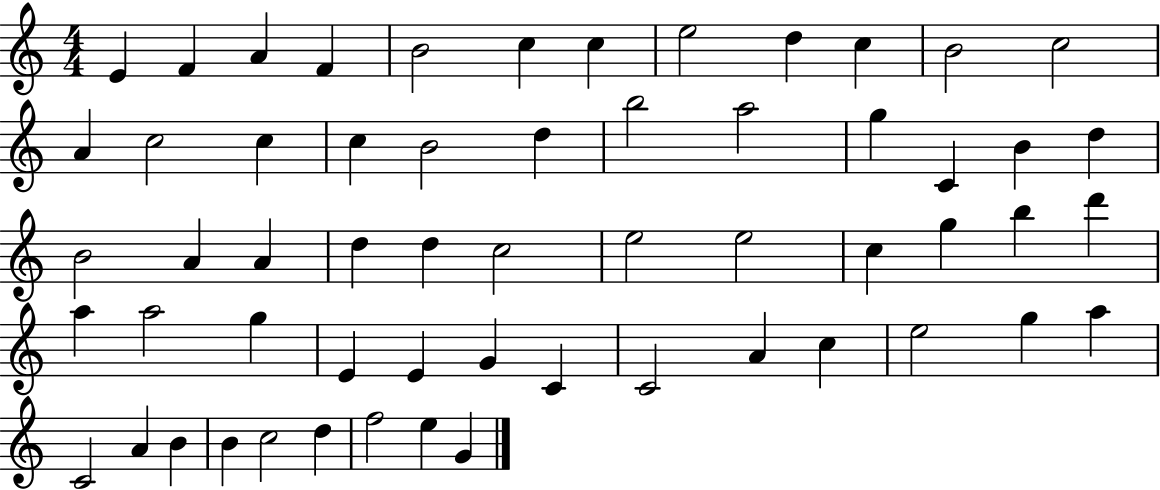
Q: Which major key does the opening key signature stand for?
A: C major